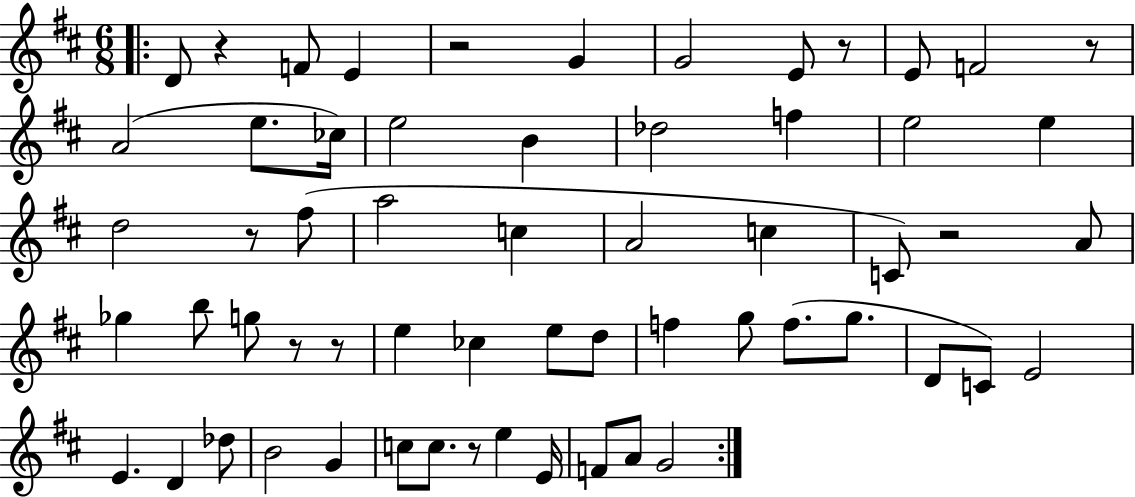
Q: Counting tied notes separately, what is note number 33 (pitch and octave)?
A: F5